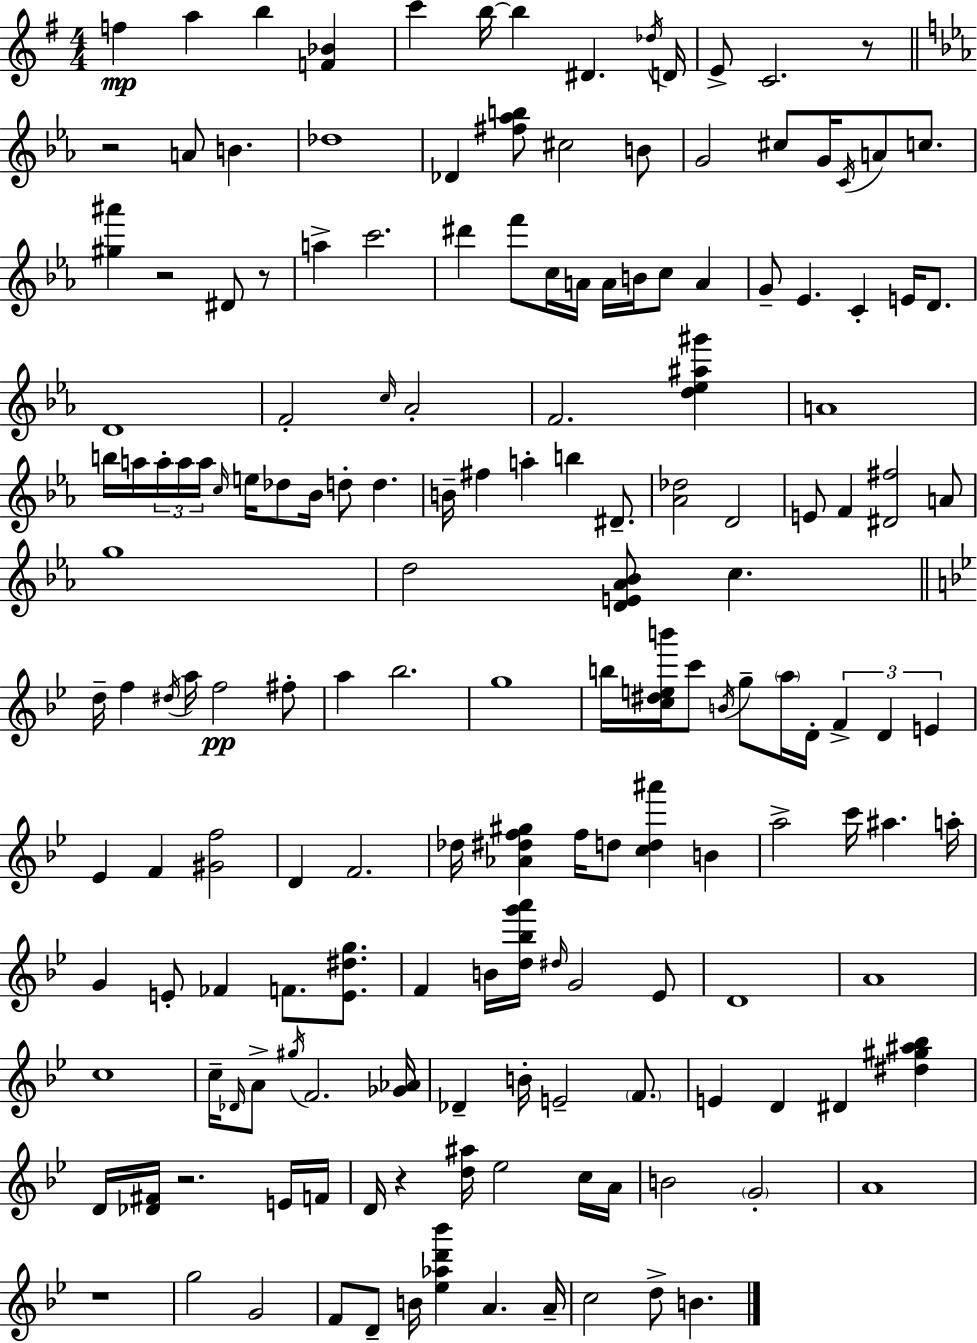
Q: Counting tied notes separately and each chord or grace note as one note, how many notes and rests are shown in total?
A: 167